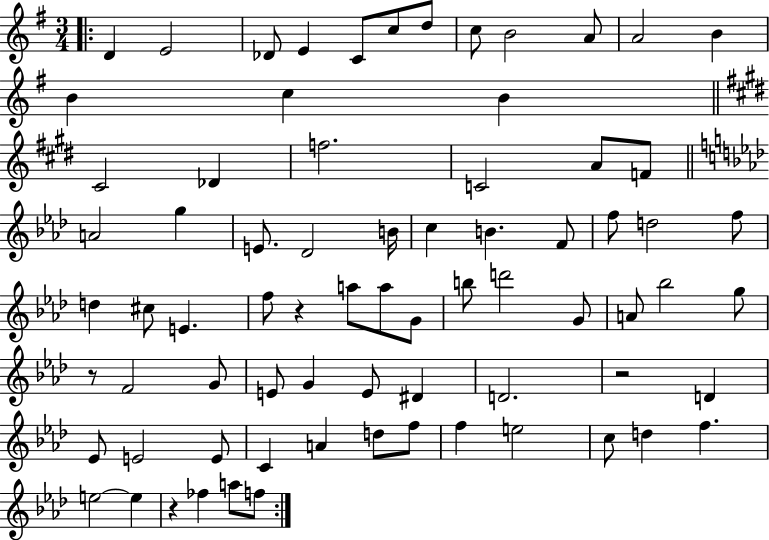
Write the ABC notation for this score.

X:1
T:
M:3/4
L:1/8
K:G
|: D2 E4 | _D E2 C c =d | c B4 A | A4 B2 |
B2 c2 B2 ||
K:E
C4 _D2 | =f6 | =C4 A =F ||
K:Ab
=A4 g2 | =E3/2 D4 =B/2 | c2 =B3 F | f =d4 f |
=d2 ^c =E3 | f z2 =a =a G | =b =d'4 G | =A b4 g |
z F4 G | =E G2 =E ^D2 | =D6 | z4 =D2 |
E =E4 =E | C2 =A2 =d f | f2 =e4 | c =d2 f3 |
=e4- =e2 | z2 _f2 =a =f :|